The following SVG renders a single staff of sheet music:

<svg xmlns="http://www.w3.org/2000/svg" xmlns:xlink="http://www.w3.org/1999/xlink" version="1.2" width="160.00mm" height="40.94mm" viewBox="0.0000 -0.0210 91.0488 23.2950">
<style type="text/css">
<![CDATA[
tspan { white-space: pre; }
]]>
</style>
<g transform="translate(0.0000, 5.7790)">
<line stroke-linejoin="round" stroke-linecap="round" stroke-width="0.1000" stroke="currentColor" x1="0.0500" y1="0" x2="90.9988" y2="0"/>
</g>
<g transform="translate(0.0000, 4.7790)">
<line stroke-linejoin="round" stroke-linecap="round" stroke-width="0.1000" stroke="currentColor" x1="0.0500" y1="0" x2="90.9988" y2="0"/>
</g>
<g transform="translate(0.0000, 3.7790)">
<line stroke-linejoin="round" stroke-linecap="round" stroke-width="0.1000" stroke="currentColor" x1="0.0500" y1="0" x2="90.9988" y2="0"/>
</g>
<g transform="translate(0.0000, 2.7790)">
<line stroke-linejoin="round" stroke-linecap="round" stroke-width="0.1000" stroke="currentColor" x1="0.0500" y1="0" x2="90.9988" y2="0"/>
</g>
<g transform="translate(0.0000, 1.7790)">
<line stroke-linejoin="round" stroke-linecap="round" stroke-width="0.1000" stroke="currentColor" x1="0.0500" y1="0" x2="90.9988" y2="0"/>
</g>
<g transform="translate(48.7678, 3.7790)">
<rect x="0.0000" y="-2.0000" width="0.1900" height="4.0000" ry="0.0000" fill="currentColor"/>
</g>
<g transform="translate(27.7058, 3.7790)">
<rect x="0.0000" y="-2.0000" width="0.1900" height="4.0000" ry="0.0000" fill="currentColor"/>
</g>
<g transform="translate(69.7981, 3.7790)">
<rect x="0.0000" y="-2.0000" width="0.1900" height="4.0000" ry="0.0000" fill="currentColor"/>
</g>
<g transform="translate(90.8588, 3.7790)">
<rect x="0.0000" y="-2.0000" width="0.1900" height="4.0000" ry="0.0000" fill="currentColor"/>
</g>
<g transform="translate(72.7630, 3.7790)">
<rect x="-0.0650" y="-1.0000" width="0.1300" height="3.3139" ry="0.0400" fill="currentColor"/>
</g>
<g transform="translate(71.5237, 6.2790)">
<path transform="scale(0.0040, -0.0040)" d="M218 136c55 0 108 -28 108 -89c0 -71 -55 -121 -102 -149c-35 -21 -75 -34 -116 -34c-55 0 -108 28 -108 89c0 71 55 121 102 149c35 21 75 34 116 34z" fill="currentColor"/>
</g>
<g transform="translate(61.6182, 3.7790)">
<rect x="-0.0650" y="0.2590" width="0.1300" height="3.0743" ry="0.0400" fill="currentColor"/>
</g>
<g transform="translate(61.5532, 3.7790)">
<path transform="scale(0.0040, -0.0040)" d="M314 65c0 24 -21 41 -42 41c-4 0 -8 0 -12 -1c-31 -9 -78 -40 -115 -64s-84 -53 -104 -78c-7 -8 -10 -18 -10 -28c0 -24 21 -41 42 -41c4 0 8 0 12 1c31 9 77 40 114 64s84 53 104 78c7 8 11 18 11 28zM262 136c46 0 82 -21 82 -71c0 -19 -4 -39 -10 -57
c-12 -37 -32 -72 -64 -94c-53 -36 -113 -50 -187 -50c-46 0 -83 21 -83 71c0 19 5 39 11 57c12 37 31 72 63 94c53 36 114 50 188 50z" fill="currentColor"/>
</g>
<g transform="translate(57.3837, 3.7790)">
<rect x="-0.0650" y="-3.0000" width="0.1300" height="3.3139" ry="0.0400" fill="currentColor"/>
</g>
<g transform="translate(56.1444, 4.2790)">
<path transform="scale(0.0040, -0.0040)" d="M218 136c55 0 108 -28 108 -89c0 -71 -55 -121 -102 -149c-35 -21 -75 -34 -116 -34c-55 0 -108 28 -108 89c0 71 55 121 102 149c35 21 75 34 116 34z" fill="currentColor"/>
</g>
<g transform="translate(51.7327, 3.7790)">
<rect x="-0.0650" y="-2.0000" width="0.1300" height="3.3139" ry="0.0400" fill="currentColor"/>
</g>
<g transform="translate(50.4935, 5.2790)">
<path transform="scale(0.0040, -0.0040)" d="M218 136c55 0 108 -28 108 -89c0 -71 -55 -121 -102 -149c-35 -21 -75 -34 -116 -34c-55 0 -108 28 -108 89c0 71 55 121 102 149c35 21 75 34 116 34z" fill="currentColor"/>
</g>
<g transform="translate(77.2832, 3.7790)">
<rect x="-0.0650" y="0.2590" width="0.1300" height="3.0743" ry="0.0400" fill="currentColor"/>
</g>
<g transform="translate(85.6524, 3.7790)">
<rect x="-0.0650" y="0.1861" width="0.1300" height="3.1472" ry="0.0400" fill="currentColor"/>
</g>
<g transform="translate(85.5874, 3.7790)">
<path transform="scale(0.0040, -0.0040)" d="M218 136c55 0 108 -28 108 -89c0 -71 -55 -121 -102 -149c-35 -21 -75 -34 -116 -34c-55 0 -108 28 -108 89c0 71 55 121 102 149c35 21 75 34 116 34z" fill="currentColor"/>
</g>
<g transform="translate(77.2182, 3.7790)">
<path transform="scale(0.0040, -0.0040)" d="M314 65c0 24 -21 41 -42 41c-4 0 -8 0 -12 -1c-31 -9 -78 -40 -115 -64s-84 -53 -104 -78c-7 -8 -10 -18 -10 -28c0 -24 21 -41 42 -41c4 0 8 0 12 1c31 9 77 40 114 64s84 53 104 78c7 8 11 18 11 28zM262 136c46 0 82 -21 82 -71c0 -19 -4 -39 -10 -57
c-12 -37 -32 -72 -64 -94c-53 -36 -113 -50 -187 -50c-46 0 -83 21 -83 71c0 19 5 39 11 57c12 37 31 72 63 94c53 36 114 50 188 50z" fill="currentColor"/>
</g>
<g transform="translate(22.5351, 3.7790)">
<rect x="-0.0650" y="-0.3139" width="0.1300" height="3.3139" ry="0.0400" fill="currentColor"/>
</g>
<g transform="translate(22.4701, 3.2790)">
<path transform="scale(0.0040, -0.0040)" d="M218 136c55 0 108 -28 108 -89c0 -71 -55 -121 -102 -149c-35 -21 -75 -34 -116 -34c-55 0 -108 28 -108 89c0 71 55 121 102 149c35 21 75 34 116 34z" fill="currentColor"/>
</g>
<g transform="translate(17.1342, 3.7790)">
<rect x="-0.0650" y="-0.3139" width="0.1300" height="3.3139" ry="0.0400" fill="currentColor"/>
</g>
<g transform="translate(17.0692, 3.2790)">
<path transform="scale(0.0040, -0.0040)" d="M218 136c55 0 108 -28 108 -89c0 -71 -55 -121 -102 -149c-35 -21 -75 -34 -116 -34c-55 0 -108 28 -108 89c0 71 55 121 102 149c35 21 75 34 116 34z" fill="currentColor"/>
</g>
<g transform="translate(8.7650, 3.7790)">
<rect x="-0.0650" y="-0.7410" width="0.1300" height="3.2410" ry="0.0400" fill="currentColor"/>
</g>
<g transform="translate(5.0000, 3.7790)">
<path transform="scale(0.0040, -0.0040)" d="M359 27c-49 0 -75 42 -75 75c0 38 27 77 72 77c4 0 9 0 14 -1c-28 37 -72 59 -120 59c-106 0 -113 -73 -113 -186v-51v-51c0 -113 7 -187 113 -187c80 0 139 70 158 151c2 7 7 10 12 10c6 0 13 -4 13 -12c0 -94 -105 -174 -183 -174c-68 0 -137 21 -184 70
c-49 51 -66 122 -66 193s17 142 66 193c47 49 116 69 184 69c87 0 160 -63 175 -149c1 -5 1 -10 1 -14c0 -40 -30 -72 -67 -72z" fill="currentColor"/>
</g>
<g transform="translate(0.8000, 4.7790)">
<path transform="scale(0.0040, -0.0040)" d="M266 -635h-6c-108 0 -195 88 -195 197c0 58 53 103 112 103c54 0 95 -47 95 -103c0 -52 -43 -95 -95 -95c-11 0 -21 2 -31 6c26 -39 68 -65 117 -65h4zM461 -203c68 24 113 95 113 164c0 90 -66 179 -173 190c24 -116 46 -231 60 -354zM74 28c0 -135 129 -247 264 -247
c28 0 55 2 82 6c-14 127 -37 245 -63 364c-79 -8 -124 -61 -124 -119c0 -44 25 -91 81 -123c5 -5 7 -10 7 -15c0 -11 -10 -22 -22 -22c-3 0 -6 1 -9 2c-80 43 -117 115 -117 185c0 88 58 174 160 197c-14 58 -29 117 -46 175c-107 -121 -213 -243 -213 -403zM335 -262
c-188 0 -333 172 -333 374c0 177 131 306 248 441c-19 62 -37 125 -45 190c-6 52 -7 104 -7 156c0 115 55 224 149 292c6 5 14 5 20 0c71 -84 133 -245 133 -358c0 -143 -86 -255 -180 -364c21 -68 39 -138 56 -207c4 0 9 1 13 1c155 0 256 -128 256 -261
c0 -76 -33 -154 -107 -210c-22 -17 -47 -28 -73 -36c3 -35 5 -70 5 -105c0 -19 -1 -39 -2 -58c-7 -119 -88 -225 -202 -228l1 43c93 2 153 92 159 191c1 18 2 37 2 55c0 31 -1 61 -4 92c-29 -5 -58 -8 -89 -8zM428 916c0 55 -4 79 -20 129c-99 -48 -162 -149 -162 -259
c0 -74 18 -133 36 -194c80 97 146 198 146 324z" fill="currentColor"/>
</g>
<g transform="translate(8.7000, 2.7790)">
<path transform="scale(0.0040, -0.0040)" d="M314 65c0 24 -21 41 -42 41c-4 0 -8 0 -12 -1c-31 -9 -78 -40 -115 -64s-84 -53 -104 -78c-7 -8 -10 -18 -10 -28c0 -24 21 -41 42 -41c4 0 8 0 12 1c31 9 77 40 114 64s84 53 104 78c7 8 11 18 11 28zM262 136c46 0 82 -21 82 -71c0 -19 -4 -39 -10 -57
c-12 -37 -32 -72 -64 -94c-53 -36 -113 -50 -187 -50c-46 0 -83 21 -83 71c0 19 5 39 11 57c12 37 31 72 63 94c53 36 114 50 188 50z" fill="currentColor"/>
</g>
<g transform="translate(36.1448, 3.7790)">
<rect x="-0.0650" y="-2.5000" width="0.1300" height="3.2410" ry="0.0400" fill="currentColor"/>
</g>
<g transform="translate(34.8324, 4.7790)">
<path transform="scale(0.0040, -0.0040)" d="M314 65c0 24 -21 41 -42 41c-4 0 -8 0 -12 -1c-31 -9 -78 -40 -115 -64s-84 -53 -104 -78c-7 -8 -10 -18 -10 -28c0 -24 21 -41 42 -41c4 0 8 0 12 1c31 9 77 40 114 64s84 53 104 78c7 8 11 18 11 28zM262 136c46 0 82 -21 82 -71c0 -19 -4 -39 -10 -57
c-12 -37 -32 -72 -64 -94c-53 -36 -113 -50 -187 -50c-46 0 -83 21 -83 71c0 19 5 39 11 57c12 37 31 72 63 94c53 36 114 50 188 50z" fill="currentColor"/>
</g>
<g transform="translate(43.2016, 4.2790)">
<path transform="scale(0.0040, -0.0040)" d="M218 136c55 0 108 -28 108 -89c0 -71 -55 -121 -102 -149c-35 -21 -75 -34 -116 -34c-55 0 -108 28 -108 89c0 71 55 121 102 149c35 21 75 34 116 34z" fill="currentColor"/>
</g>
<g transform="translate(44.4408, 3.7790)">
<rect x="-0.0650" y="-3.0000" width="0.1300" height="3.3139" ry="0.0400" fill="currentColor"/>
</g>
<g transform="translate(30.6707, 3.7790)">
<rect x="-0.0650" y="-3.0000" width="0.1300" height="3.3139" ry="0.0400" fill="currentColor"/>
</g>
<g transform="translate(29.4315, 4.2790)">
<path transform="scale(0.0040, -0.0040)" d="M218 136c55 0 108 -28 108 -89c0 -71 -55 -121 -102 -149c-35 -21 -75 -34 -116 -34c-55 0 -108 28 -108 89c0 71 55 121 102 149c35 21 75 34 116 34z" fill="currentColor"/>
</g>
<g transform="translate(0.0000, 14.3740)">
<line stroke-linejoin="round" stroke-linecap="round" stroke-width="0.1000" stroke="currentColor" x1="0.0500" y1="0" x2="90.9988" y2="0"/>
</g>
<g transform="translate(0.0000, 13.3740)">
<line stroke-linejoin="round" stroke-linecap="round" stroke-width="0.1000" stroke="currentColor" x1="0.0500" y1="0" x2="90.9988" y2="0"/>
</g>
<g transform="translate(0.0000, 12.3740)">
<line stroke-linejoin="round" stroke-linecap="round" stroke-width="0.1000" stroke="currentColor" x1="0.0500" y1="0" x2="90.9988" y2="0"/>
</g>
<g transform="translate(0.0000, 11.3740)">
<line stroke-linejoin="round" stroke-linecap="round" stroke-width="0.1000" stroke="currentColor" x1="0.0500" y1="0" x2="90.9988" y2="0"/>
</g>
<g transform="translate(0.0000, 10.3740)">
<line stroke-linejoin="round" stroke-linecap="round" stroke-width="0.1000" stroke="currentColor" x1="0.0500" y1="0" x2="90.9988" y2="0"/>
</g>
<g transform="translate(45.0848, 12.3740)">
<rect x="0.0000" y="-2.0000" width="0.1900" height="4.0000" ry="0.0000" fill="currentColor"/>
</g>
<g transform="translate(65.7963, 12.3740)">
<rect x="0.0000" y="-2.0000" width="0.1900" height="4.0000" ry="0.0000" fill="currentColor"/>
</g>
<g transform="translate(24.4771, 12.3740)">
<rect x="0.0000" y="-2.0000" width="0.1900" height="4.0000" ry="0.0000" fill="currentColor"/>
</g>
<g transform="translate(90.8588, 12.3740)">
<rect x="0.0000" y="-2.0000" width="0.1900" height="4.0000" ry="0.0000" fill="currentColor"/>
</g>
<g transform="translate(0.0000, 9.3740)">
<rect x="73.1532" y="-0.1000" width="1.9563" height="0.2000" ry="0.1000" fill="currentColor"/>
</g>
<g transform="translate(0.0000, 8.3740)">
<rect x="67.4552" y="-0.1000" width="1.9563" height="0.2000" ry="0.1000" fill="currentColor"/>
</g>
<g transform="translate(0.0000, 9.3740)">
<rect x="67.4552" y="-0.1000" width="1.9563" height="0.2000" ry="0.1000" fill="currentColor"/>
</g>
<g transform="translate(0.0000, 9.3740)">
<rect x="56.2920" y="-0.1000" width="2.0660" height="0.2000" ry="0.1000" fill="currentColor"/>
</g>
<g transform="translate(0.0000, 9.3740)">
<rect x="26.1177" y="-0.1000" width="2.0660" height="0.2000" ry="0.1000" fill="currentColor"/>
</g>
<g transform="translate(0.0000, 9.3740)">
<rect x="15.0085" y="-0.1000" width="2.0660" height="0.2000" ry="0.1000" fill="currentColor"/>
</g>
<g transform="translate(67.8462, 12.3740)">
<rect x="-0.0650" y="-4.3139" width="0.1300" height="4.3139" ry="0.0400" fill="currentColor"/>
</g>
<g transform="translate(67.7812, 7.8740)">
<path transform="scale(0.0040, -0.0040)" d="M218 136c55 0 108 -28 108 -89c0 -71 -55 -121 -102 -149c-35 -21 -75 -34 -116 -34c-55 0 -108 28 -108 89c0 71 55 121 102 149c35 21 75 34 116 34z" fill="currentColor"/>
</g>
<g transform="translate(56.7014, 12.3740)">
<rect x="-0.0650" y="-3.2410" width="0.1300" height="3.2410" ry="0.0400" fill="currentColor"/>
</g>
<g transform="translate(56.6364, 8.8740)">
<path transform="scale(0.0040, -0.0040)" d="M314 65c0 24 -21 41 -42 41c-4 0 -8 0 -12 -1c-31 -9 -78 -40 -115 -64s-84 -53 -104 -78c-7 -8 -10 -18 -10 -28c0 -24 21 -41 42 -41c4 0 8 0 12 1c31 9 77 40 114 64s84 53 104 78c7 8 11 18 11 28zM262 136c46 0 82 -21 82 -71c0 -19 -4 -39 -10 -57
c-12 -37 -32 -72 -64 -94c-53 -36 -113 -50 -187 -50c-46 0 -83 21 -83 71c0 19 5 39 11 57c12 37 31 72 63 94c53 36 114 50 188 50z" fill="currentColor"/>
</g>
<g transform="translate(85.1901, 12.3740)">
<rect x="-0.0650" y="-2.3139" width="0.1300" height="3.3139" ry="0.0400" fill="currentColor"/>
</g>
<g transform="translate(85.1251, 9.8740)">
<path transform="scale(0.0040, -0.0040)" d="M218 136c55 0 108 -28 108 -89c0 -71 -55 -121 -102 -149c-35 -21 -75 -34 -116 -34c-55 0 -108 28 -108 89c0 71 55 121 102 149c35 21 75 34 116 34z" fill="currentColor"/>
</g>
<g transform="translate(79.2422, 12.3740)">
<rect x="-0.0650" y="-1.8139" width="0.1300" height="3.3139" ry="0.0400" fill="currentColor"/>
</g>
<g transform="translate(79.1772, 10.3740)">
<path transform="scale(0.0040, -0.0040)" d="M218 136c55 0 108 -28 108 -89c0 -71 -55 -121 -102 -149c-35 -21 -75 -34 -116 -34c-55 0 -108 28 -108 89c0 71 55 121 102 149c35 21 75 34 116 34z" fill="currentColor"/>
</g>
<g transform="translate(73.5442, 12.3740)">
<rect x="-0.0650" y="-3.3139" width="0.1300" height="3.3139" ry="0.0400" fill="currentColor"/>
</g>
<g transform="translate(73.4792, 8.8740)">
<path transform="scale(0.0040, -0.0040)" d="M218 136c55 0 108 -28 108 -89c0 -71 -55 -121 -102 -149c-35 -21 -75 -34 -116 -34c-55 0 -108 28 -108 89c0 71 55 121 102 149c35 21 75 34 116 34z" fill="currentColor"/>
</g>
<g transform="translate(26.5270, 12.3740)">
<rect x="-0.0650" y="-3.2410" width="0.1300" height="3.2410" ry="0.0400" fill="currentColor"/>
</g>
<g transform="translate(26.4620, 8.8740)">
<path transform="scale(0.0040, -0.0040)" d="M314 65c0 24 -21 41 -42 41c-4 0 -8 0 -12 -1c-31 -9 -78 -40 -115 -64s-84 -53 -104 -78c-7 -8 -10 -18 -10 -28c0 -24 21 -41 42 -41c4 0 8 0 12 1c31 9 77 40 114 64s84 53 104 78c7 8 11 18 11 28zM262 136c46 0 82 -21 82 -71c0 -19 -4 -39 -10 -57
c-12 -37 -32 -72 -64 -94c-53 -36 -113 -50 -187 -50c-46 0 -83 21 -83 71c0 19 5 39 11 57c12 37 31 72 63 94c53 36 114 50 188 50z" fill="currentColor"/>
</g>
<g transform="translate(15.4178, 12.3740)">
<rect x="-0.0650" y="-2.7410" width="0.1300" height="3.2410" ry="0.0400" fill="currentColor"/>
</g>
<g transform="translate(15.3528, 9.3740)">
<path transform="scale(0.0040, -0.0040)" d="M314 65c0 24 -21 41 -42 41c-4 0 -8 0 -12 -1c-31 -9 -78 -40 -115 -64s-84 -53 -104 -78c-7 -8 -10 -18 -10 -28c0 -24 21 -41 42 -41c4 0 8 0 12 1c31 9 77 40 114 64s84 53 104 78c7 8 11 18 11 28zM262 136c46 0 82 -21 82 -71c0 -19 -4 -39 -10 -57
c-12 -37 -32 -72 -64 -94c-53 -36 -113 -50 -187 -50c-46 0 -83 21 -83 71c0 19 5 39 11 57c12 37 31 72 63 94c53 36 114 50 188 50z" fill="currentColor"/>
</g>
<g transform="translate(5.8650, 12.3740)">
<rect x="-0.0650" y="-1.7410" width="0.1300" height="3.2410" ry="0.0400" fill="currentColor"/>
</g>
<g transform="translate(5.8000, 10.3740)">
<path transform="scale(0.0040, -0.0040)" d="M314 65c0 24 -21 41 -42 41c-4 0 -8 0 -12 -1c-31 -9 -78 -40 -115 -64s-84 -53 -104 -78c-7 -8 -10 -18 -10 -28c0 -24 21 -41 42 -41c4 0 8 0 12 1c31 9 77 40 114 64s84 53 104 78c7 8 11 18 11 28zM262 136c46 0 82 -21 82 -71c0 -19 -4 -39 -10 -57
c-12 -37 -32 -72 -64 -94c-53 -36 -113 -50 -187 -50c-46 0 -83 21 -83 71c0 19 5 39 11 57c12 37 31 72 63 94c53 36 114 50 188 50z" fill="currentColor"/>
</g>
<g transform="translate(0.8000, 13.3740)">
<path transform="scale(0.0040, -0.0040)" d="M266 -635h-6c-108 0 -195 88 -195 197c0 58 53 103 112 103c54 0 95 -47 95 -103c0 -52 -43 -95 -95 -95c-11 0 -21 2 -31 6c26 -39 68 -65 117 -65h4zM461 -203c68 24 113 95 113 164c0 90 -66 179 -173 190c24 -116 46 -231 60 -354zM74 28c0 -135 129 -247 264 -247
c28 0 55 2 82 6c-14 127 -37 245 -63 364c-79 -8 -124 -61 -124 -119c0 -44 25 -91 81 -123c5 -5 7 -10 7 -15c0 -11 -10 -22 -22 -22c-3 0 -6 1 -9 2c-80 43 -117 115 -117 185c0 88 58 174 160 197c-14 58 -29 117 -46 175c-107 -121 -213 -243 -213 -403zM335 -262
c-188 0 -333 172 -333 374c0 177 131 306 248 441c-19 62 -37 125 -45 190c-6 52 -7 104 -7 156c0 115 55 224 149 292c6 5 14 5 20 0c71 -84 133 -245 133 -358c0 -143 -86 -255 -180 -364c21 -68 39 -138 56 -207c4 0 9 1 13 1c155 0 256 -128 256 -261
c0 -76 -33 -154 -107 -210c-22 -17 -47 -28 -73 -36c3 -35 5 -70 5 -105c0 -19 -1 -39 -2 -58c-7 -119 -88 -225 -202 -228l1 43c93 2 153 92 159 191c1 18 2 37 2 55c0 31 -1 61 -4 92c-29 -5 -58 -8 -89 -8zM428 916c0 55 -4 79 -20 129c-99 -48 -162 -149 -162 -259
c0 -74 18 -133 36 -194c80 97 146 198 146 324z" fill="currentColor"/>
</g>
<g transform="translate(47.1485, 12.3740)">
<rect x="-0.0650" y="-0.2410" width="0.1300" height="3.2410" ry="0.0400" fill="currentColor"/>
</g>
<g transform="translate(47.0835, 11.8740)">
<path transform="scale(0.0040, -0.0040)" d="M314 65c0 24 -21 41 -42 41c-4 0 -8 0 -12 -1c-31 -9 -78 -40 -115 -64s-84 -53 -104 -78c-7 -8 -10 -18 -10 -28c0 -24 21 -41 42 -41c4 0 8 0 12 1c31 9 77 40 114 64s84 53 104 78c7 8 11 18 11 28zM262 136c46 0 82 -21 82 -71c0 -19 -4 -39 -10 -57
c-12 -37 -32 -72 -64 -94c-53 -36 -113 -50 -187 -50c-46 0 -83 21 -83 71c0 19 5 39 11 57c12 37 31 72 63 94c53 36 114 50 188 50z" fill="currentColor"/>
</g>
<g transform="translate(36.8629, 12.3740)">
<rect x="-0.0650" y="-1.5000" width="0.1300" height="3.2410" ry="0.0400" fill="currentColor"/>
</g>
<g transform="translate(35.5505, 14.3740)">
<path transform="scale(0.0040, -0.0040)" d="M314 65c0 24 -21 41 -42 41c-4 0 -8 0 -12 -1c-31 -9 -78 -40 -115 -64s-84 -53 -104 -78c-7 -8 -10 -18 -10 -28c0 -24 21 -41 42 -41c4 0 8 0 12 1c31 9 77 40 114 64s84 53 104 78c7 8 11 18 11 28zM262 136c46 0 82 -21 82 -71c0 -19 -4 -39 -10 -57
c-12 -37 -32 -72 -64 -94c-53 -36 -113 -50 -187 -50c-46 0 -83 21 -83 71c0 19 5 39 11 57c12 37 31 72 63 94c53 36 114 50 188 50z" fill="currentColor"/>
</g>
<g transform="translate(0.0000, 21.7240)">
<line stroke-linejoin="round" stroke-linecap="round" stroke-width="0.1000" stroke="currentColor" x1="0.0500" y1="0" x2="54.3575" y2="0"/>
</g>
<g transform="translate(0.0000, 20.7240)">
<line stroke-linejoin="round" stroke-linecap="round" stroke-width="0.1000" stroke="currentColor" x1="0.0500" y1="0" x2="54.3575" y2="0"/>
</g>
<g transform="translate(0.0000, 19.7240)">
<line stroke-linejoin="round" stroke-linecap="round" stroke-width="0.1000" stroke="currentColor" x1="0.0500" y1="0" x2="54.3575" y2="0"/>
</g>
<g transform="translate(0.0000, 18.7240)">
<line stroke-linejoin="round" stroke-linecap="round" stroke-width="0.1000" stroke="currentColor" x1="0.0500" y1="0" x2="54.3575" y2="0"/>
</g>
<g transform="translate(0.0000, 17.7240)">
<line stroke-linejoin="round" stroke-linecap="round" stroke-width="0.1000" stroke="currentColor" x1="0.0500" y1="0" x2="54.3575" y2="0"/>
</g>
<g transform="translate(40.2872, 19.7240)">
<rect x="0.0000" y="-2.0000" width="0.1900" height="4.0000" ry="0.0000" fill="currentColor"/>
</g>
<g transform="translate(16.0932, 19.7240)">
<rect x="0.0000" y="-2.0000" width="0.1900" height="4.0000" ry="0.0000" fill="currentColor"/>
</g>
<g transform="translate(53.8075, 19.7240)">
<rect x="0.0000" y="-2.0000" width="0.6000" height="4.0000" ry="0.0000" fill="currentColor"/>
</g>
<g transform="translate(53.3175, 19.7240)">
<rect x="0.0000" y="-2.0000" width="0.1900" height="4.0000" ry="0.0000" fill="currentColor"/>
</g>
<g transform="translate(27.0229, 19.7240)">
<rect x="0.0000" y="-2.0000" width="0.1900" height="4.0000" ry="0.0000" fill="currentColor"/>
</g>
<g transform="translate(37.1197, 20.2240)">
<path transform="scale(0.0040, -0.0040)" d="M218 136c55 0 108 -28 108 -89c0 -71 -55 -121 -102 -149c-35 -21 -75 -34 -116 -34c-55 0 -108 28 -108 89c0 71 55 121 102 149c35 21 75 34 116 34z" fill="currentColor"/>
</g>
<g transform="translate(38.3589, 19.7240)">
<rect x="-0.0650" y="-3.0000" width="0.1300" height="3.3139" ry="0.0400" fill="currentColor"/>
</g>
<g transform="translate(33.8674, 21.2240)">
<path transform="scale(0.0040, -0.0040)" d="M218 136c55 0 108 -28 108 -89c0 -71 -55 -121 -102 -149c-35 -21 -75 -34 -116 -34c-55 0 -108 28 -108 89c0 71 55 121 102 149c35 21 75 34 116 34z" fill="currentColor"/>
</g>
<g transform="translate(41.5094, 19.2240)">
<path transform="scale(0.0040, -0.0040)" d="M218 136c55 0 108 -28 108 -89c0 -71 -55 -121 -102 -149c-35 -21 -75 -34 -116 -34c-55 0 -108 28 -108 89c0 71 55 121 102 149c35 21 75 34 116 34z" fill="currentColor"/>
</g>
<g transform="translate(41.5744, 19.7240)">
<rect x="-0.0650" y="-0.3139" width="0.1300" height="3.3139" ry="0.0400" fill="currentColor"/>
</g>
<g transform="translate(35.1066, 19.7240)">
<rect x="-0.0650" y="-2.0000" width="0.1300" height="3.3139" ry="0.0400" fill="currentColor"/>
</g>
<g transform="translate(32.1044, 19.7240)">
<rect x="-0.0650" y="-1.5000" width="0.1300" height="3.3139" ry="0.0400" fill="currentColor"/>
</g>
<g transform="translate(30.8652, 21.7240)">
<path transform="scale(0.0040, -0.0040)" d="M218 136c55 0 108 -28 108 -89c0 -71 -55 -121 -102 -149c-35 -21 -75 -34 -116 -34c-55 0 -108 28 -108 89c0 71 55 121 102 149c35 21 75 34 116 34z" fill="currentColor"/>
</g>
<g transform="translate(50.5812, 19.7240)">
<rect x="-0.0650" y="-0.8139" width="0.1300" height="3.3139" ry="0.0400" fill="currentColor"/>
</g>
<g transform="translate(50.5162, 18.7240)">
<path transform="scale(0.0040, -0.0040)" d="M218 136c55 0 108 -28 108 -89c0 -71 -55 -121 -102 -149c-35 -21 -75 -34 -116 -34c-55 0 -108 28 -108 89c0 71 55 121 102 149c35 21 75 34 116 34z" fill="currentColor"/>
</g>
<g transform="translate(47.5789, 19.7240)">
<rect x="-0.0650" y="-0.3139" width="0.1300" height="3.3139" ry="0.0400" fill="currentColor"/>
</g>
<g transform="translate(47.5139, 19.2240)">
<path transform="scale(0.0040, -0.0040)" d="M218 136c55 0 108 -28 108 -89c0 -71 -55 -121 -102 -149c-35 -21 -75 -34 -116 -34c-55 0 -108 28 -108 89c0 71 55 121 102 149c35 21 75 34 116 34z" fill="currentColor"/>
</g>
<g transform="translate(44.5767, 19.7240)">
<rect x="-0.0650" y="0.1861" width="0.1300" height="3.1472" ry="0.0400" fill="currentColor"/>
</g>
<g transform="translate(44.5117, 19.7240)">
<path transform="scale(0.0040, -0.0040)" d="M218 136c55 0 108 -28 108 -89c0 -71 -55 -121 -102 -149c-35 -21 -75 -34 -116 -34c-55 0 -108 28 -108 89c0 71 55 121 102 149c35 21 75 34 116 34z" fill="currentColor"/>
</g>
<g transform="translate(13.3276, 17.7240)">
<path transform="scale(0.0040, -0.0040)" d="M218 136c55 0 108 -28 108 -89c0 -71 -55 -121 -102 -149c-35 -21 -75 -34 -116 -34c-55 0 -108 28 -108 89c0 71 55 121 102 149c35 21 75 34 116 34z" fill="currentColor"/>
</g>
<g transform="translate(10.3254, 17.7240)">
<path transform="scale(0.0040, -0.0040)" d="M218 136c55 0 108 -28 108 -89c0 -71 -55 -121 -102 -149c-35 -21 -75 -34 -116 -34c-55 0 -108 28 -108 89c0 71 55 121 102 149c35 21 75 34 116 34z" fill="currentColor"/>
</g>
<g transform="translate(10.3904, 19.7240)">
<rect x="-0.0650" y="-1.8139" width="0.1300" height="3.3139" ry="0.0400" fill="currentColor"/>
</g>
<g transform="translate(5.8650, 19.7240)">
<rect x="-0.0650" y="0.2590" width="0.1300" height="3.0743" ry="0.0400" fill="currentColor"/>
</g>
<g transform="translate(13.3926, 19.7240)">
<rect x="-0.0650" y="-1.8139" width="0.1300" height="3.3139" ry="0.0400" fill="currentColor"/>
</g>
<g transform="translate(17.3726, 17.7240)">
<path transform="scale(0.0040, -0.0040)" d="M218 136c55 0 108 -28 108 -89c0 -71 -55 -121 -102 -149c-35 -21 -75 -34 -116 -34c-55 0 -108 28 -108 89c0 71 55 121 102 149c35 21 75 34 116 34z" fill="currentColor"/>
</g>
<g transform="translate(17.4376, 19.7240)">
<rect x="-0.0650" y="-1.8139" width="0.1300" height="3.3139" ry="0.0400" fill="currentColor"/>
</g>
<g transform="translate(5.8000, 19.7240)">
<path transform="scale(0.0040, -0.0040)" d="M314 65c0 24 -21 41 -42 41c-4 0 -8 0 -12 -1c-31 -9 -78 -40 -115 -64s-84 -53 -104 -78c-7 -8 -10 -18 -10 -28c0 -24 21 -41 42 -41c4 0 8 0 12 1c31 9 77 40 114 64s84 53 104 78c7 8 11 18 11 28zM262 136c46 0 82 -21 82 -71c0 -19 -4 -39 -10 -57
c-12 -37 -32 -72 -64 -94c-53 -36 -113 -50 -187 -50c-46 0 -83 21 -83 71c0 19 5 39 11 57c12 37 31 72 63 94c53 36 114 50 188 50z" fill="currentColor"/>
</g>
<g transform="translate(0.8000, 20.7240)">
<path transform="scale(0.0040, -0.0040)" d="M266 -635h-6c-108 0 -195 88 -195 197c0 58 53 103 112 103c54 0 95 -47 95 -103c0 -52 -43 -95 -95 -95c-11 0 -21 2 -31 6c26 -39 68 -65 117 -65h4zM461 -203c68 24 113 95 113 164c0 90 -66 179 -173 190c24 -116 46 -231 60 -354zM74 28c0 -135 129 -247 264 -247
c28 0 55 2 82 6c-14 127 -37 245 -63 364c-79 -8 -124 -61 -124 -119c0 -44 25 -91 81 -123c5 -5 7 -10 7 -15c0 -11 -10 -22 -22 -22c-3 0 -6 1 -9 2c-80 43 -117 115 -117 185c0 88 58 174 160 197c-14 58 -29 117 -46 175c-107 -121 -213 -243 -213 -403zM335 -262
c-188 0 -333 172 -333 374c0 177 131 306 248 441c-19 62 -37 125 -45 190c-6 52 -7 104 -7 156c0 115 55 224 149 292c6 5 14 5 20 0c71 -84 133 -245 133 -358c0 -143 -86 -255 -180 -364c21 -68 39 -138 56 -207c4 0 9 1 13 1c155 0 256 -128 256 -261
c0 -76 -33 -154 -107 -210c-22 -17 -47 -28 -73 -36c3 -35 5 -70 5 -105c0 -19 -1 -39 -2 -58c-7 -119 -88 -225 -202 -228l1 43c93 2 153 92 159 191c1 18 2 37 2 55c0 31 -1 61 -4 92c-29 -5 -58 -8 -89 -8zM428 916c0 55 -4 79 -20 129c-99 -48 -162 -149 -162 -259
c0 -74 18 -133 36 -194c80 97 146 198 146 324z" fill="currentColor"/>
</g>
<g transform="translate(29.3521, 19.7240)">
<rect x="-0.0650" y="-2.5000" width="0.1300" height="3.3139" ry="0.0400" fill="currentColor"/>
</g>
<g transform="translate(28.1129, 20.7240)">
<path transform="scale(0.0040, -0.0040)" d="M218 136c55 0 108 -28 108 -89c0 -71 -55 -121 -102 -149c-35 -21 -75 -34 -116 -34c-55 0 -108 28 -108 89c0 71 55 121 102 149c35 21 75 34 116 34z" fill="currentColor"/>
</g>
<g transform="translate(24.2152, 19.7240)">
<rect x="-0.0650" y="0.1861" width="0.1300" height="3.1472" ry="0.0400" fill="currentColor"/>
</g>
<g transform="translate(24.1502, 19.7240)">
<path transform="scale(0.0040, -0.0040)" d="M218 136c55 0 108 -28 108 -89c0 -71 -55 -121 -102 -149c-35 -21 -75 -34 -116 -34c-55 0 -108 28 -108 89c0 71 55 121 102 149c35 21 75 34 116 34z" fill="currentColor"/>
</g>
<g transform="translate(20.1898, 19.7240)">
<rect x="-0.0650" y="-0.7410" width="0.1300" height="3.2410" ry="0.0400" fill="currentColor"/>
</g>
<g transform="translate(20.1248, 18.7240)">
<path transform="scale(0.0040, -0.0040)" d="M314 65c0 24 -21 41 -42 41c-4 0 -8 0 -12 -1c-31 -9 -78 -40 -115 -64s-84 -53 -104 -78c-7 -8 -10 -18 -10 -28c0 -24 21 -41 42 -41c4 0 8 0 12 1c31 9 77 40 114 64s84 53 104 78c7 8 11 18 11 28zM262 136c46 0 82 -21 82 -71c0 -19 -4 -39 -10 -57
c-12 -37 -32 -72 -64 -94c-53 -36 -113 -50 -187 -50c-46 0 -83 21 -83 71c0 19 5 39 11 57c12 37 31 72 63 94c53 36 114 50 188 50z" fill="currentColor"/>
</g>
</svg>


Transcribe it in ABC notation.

X:1
T:
M:C
L:1/8
K:C
d4 c2 c2 | A2 G4 A2 | F2 A2 B4 | D2 B4 B2 |
f4 a4 | b4 E4 | c4 b4 | d'2 b2 f2 g2 |
B4 f2 f2 | f2 d4 B2 | G2 E2 F2 A2 | c2 B2 c2 d2 |]